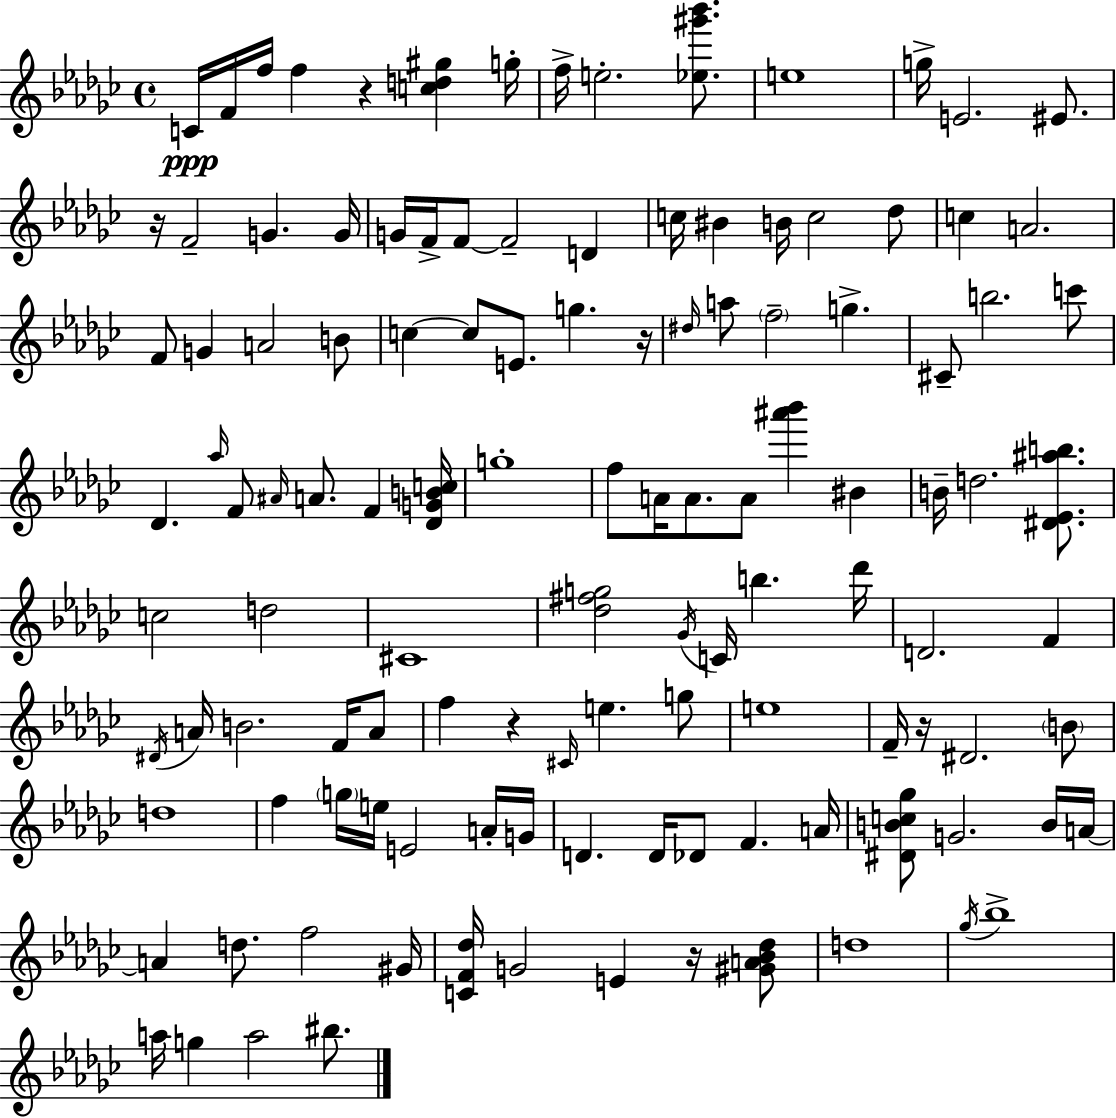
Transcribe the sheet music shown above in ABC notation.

X:1
T:
M:C
L:1/8
K:Ebm
!ppp!=C/2 F/2 f/2 f2 z2 [=c=d^g]2 .=g/2 | !accent!f/2 .=e6 [_e^g'b']3/2 | =e8 | !accent!=g/2 =E6 ^E3/2 |
z/2 !tenuto!F4 =G3 =G/2 | =G/2 !accent!F/2 F- !tenuto!F4 =D2 | =c/2 ^B2 =B/2 =c4 d | =c2 =A6 |
F =G2 =A4 =B | =c2- =c =E3/2 =g3 z/2 | {^d/2} =a !tenuto!f4 !accent!=g3 | !tenuto!^C =b6 =c' |
D3 {a/2} F {^A/2} =A3/2 F2 [D=G=B=c]/2 | .=g8 | f =A/2 =A3/2 =A [^a'b']2 ^B2 | !tenuto!=B/2 =d6 [^DE^a=b]3/2 |
=c4 =d4 | ^C8 | [d^f=g]4 {/_G/2} =C/2 =b3 d'/2 | =D6 F2 |
{/^D/2} =A/2 =B6 F/2 =A | f2 z2 {^C/2} =e3 =g | =e8 | !tenuto!F/2 z/2 ^D6 =B |
=d8 | f2 =g/2 =e/2 =E4 .=A/2 =G/2 | =D3 =D/2 _D F3 =A/2 | [^D=B=cg] =G6 =B/2 =A/2- |
=A2 =d3/2 f4 ^G/2 | [=CFd]/2 =G4 =E2 z/2 [^G=ABd] | =d8 | {/g/2} !accent!b8 |
=a/2 =g2 =a4 ^b3/2 |]